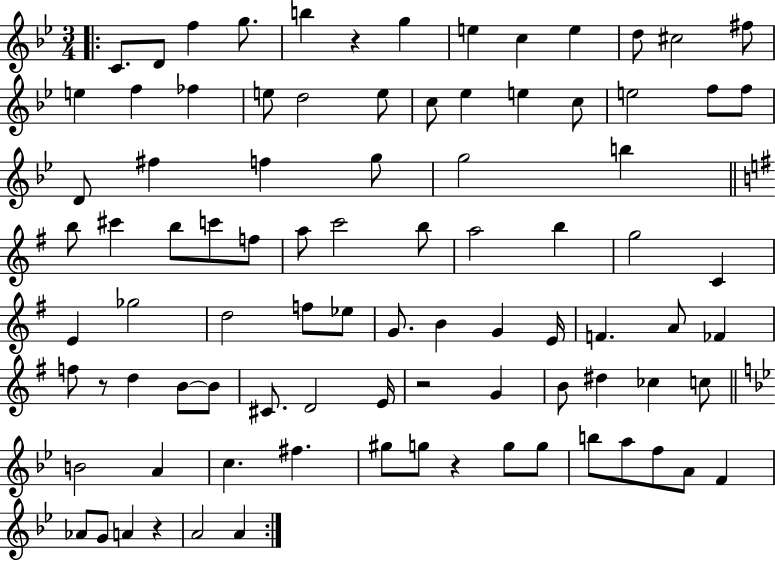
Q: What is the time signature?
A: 3/4